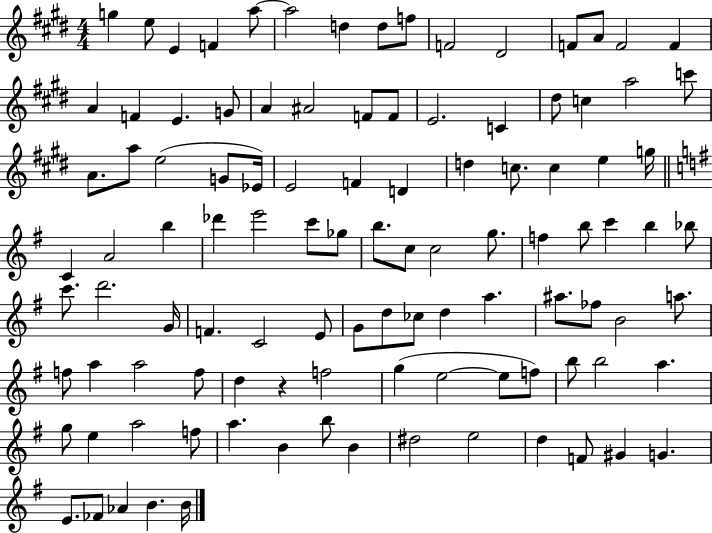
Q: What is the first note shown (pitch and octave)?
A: G5